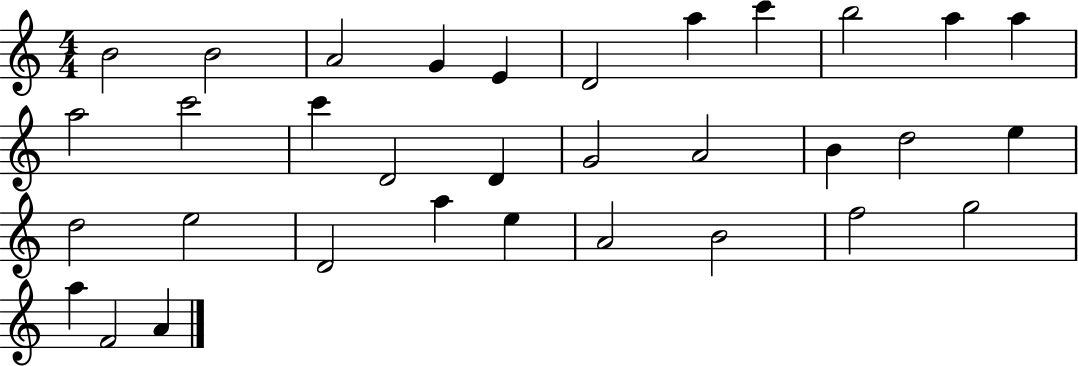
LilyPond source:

{
  \clef treble
  \numericTimeSignature
  \time 4/4
  \key c \major
  b'2 b'2 | a'2 g'4 e'4 | d'2 a''4 c'''4 | b''2 a''4 a''4 | \break a''2 c'''2 | c'''4 d'2 d'4 | g'2 a'2 | b'4 d''2 e''4 | \break d''2 e''2 | d'2 a''4 e''4 | a'2 b'2 | f''2 g''2 | \break a''4 f'2 a'4 | \bar "|."
}